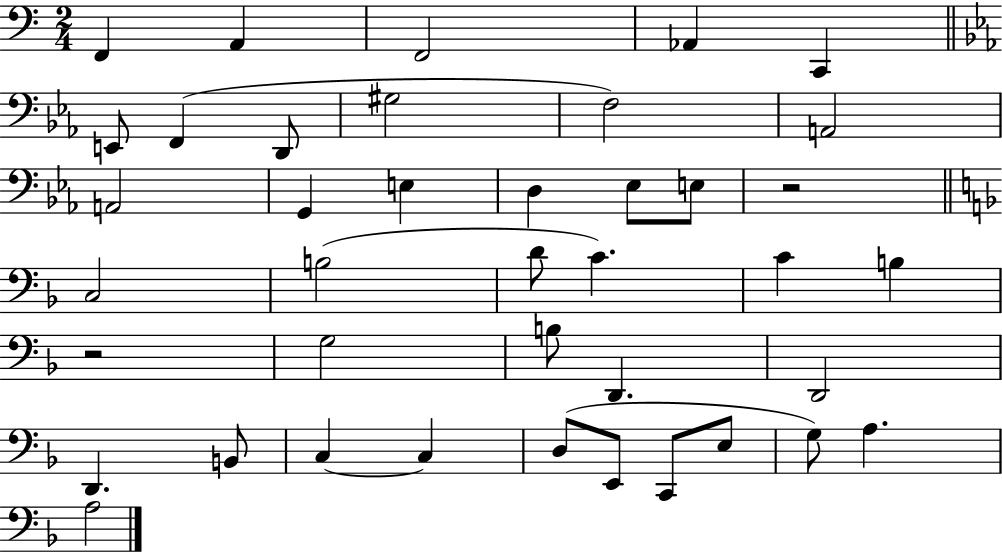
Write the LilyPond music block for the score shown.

{
  \clef bass
  \numericTimeSignature
  \time 2/4
  \key c \major
  f,4 a,4 | f,2 | aes,4 c,4 | \bar "||" \break \key c \minor e,8 f,4( d,8 | gis2 | f2) | a,2 | \break a,2 | g,4 e4 | d4 ees8 e8 | r2 | \break \bar "||" \break \key f \major c2 | b2( | d'8 c'4.) | c'4 b4 | \break r2 | g2 | b8 d,4. | d,2 | \break d,4. b,8 | c4~ c4 | d8( e,8 c,8 e8 | g8) a4. | \break a2 | \bar "|."
}